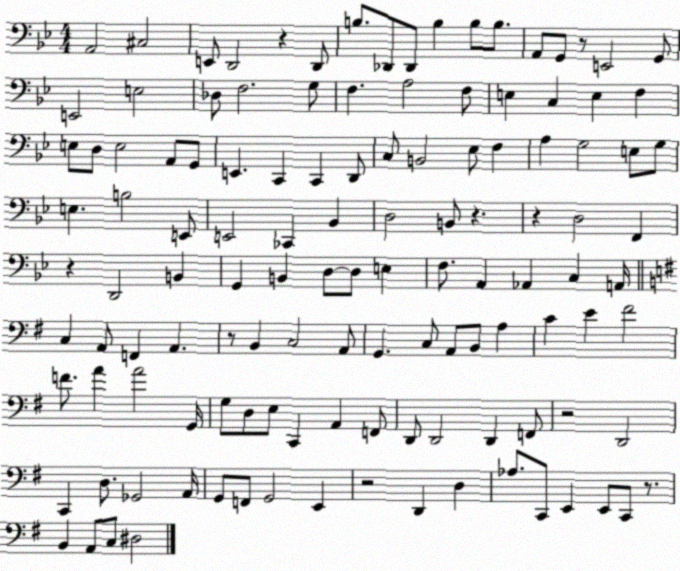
X:1
T:
M:4/4
L:1/8
K:Bb clef=bass
A,,4 ^C,4 | =E,, D,,4 z2 D,, | =B,3/2 _D,, _D,, =B,2 =B, =B,3/2 | A,, G,, z =E,,4 G,, |
=E,,4 =E,4 | _D, F,6 G, | F,3 A,4 F, | =E,2 C,2 =E,2 F,2 |
=E, D, =E,4 A,, G,, | =E,,3 C,,2 C,,2 D,, | C, =B,,4 E, F,2 | A,2 G,4 =E, G, |
=E,3 =B,4 =E,, | =E,,4 _C,,2 B,,2 | D,4 =B,, z3 | z2 D,4 F,,2 |
z2 D,,4 =B,,2 | G,,2 =B,,2 D,- D, =E,2 | F,3/2 A,,2 _A,,2 C,2 =A,,/2 ||
K:G clef=bass
C,2 A,, =F,,2 A,,3 | z B,,2 C,4 A,, | G,,3 C, A,, B,, A,2 | C2 E2 F4 |
=F3/2 A2 A4 G,,/2 | G, D, E, C,,2 A,,2 =F,, | D,, D,,4 D,,2 =F,, | z4 D,,4 |
C,,2 D,3/2 _G,,4 A,,/2 | G,, =F,, G,,4 E,,2 | z4 D,,2 D,2 | _A,3/2 C,, E,,2 E,, C,, z3/2 |
B,,2 A,, C, ^D,4 |]